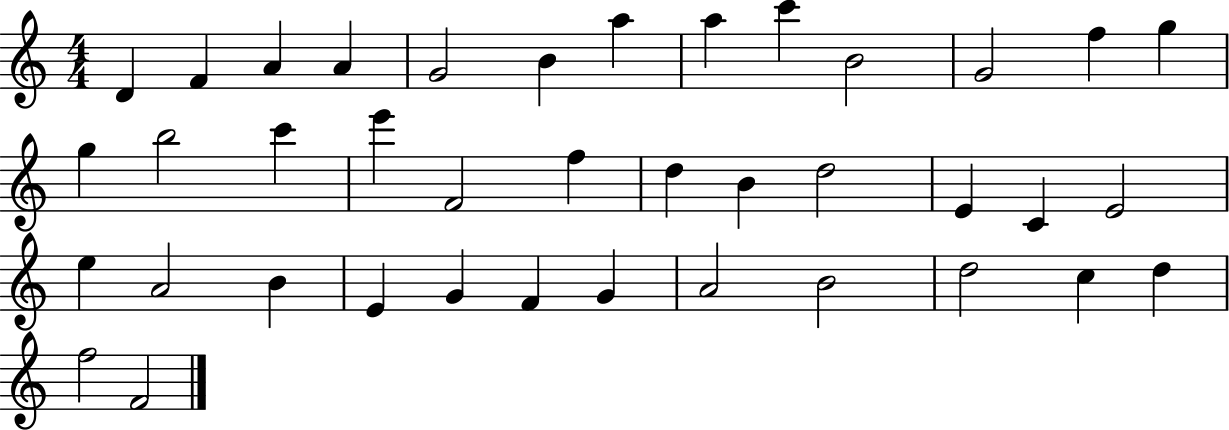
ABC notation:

X:1
T:
M:4/4
L:1/8
K:C
D2 F2 A2 A2 | G4 B2 a2 | a2 c'2 B4 | G4 f2 g2 |
g2 b4 c'2 | e'2 F4 f2 | d2 B2 d4 | E2 C2 E4 |
e2 A4 B2 | E2 G2 F2 G2 | A4 B4 | d4 c2 d2 |
f4 F4 |]